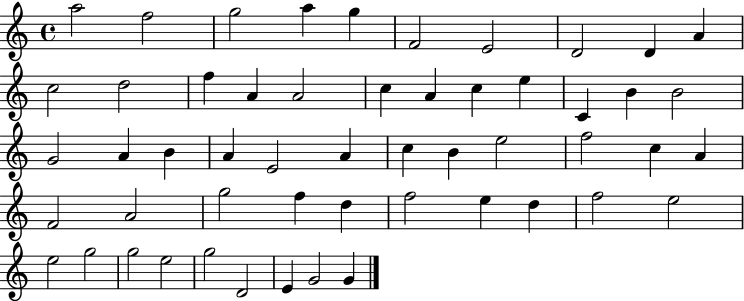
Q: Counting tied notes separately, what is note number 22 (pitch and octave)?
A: B4